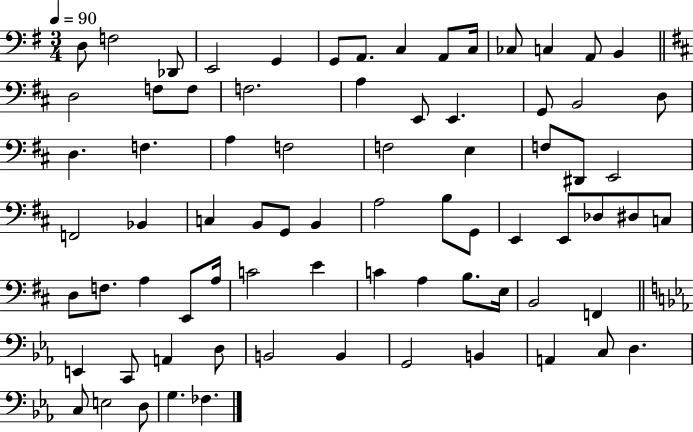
X:1
T:
M:3/4
L:1/8
Q:1/4=90
K:G clef=bass
D, =F,4 _D,, | E,,4 G,,2 | G,, A,,3/2 C,2 A,, C,/2 | _C, =C,2 A,, B,,2 ||
K:D clef=bass
D,4 =F, =F, | =F,6 | A,2 E,, E,,3 | G,, B,,4 D, |
D,3 =F,3 | A,2 =F,4 | =F,4 E,2 | =F, ^D,, E,,4 |
=F,,4 _B,,2 | =C,2 B,, G,, B,,2 | A,4 B, G,, | E,,2 E,, _D, ^D, =C, |
D, =F,3/2 A,2 E,, A,/2 | =C4 E2 | =C2 A,2 B,3/2 E,/2 | B,,4 =F,,2 ||
K:Cm clef=bass
=E,,2 C,, =A,,2 D, | =B,,4 =B,,2 | G,,4 =B,,2 | =A,,2 C, D,3 |
C, =E,4 D, | G,3 _F,3 |]